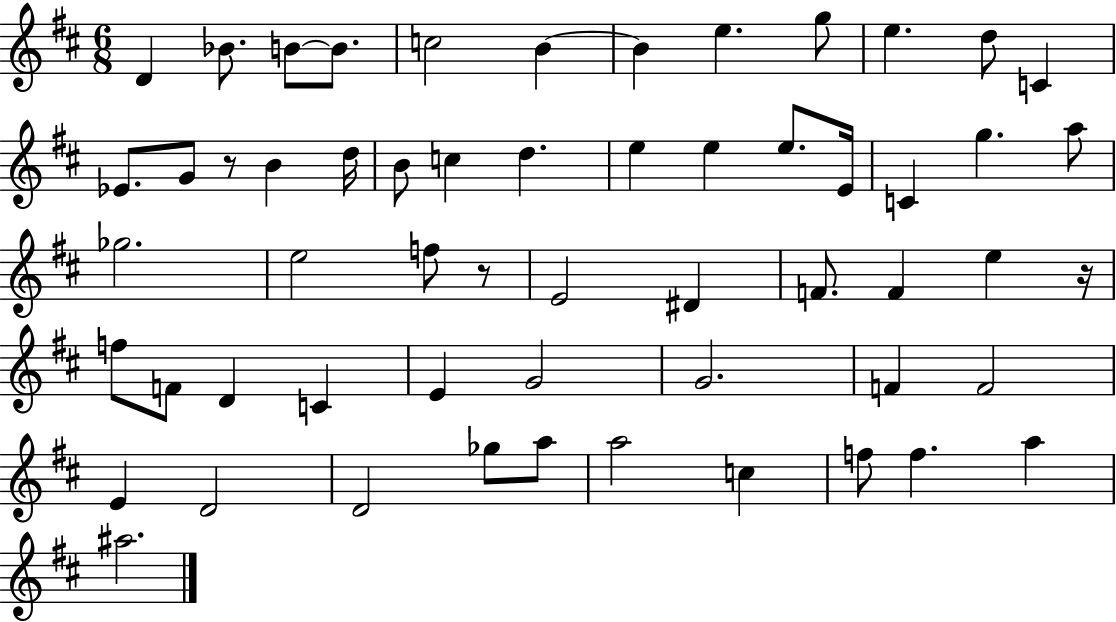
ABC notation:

X:1
T:
M:6/8
L:1/8
K:D
D2 _B3/2 =B- =B3/2 | =c4 B2- | B2 e3 g | e3 d =C2 |
_E3/2 G z B2 d/2 | B =c2 d3 | e2 e2 e3/2 E/2 | =C2 g3 a |
_g6 | e4 =f z | E4 ^D2 | =F3/2 =F2 e2 z/2 |
=f =F D2 =C2 | E2 G4 | G6 | =F2 =F4 |
E2 D4 | D4 _g a | a4 =c2 | =f =f3 a2 |
^a6 |]